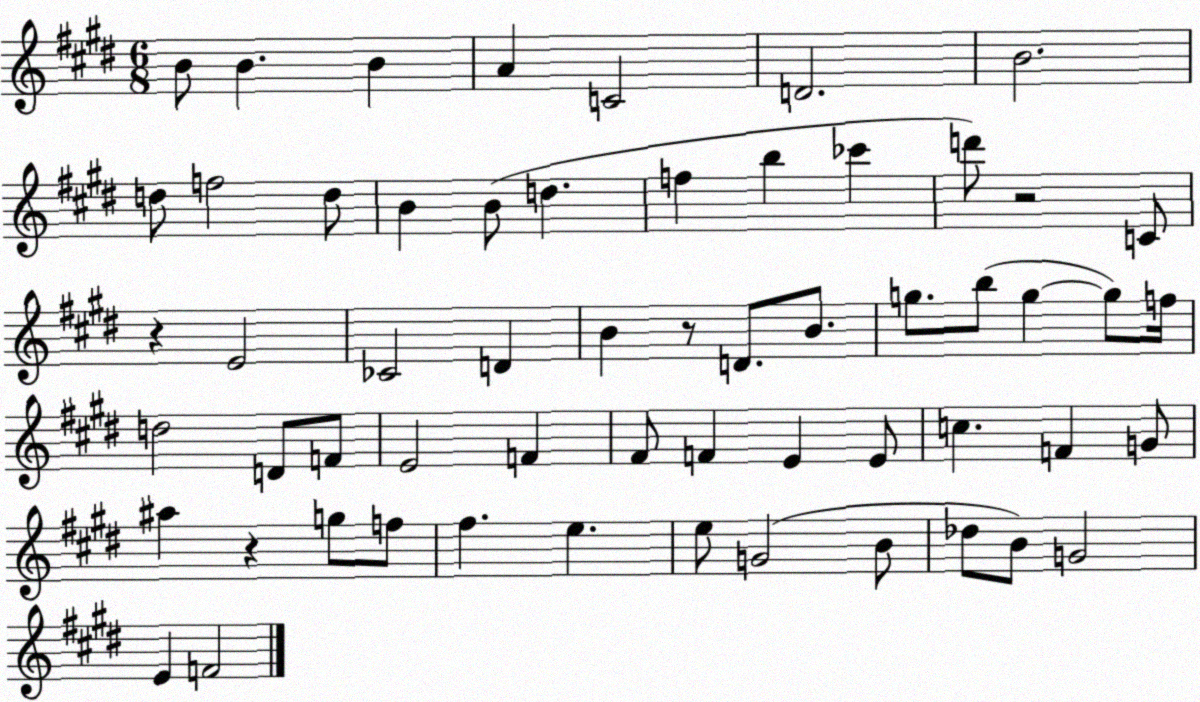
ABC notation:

X:1
T:
M:6/8
L:1/8
K:E
B B3 B2 | A2 =C4 | =D6 | B6 |
=d =f4 =d | B2 (B =d3 | =f2 b2 _c'2 | =d') z4 =C |
z2 E4 | _C4 =D2 | B2 z =D3/2 B3/2 | =g3/2 (b =g2- =g) =f/2 |
=d4 =D =F | E4 =F2 | F =F2 E2 E | =c3 =F2 =G |
^a2 z2 =g =f | f3 e3 | e (=G4 B | _d B) =G4 |
E2 =F4 |]